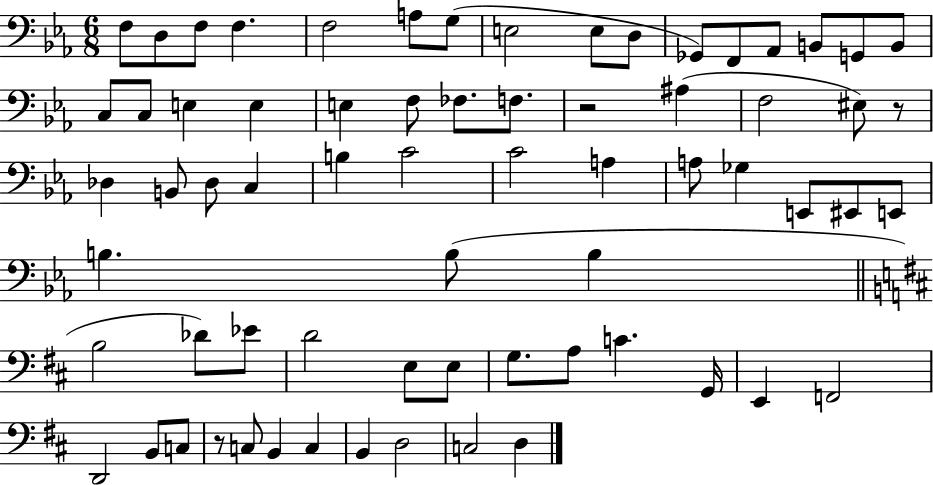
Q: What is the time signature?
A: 6/8